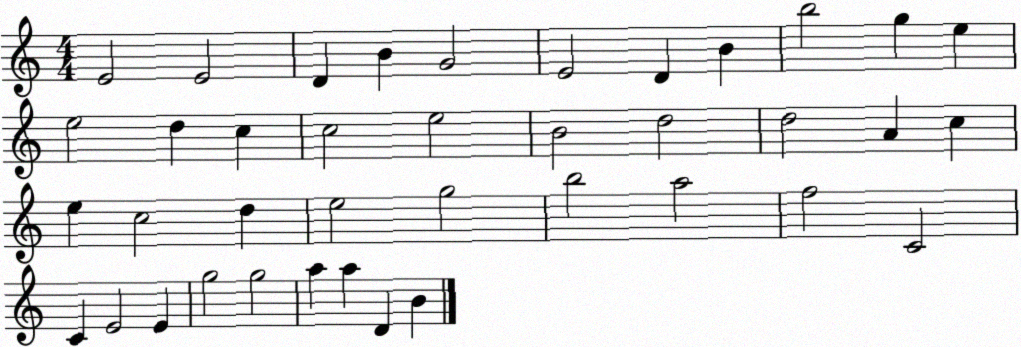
X:1
T:
M:4/4
L:1/8
K:C
E4 E4 | D2 B2 G4 | E4 D2 B2 | b4 g2 e2 |
e4 d2 c2 | c4 e4 | B4 d4 | d4 A2 c2 |
e2 c4 d2 | e4 g4 | b4 a4 | f4 C4 |
C2 E4 E2 | g4 g4 | a2 a2 D2 B2 |]